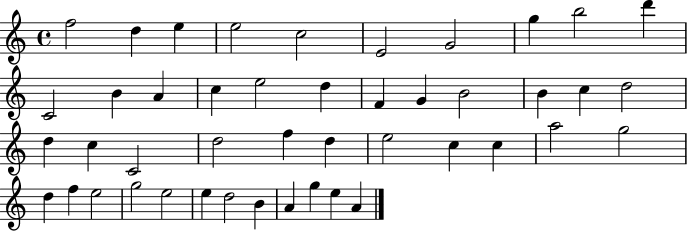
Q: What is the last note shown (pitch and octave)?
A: A4